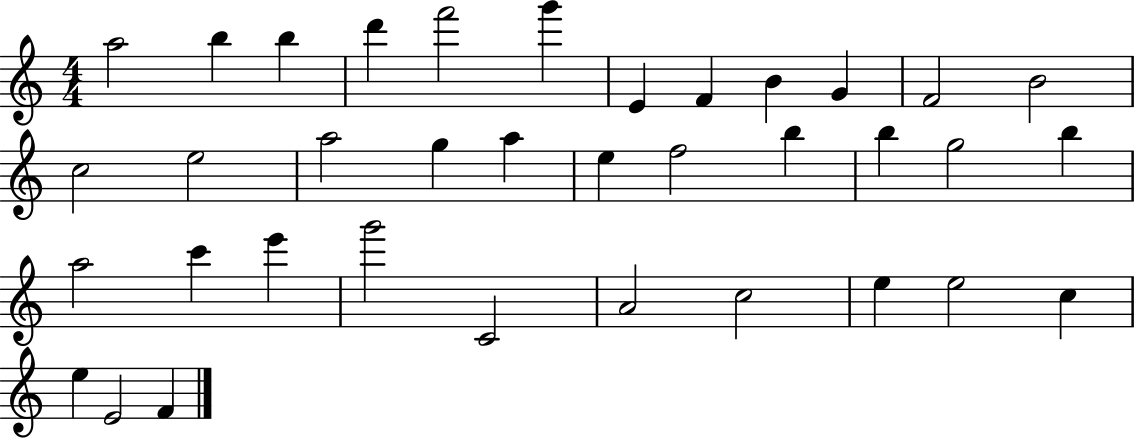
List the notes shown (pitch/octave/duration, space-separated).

A5/h B5/q B5/q D6/q F6/h G6/q E4/q F4/q B4/q G4/q F4/h B4/h C5/h E5/h A5/h G5/q A5/q E5/q F5/h B5/q B5/q G5/h B5/q A5/h C6/q E6/q G6/h C4/h A4/h C5/h E5/q E5/h C5/q E5/q E4/h F4/q